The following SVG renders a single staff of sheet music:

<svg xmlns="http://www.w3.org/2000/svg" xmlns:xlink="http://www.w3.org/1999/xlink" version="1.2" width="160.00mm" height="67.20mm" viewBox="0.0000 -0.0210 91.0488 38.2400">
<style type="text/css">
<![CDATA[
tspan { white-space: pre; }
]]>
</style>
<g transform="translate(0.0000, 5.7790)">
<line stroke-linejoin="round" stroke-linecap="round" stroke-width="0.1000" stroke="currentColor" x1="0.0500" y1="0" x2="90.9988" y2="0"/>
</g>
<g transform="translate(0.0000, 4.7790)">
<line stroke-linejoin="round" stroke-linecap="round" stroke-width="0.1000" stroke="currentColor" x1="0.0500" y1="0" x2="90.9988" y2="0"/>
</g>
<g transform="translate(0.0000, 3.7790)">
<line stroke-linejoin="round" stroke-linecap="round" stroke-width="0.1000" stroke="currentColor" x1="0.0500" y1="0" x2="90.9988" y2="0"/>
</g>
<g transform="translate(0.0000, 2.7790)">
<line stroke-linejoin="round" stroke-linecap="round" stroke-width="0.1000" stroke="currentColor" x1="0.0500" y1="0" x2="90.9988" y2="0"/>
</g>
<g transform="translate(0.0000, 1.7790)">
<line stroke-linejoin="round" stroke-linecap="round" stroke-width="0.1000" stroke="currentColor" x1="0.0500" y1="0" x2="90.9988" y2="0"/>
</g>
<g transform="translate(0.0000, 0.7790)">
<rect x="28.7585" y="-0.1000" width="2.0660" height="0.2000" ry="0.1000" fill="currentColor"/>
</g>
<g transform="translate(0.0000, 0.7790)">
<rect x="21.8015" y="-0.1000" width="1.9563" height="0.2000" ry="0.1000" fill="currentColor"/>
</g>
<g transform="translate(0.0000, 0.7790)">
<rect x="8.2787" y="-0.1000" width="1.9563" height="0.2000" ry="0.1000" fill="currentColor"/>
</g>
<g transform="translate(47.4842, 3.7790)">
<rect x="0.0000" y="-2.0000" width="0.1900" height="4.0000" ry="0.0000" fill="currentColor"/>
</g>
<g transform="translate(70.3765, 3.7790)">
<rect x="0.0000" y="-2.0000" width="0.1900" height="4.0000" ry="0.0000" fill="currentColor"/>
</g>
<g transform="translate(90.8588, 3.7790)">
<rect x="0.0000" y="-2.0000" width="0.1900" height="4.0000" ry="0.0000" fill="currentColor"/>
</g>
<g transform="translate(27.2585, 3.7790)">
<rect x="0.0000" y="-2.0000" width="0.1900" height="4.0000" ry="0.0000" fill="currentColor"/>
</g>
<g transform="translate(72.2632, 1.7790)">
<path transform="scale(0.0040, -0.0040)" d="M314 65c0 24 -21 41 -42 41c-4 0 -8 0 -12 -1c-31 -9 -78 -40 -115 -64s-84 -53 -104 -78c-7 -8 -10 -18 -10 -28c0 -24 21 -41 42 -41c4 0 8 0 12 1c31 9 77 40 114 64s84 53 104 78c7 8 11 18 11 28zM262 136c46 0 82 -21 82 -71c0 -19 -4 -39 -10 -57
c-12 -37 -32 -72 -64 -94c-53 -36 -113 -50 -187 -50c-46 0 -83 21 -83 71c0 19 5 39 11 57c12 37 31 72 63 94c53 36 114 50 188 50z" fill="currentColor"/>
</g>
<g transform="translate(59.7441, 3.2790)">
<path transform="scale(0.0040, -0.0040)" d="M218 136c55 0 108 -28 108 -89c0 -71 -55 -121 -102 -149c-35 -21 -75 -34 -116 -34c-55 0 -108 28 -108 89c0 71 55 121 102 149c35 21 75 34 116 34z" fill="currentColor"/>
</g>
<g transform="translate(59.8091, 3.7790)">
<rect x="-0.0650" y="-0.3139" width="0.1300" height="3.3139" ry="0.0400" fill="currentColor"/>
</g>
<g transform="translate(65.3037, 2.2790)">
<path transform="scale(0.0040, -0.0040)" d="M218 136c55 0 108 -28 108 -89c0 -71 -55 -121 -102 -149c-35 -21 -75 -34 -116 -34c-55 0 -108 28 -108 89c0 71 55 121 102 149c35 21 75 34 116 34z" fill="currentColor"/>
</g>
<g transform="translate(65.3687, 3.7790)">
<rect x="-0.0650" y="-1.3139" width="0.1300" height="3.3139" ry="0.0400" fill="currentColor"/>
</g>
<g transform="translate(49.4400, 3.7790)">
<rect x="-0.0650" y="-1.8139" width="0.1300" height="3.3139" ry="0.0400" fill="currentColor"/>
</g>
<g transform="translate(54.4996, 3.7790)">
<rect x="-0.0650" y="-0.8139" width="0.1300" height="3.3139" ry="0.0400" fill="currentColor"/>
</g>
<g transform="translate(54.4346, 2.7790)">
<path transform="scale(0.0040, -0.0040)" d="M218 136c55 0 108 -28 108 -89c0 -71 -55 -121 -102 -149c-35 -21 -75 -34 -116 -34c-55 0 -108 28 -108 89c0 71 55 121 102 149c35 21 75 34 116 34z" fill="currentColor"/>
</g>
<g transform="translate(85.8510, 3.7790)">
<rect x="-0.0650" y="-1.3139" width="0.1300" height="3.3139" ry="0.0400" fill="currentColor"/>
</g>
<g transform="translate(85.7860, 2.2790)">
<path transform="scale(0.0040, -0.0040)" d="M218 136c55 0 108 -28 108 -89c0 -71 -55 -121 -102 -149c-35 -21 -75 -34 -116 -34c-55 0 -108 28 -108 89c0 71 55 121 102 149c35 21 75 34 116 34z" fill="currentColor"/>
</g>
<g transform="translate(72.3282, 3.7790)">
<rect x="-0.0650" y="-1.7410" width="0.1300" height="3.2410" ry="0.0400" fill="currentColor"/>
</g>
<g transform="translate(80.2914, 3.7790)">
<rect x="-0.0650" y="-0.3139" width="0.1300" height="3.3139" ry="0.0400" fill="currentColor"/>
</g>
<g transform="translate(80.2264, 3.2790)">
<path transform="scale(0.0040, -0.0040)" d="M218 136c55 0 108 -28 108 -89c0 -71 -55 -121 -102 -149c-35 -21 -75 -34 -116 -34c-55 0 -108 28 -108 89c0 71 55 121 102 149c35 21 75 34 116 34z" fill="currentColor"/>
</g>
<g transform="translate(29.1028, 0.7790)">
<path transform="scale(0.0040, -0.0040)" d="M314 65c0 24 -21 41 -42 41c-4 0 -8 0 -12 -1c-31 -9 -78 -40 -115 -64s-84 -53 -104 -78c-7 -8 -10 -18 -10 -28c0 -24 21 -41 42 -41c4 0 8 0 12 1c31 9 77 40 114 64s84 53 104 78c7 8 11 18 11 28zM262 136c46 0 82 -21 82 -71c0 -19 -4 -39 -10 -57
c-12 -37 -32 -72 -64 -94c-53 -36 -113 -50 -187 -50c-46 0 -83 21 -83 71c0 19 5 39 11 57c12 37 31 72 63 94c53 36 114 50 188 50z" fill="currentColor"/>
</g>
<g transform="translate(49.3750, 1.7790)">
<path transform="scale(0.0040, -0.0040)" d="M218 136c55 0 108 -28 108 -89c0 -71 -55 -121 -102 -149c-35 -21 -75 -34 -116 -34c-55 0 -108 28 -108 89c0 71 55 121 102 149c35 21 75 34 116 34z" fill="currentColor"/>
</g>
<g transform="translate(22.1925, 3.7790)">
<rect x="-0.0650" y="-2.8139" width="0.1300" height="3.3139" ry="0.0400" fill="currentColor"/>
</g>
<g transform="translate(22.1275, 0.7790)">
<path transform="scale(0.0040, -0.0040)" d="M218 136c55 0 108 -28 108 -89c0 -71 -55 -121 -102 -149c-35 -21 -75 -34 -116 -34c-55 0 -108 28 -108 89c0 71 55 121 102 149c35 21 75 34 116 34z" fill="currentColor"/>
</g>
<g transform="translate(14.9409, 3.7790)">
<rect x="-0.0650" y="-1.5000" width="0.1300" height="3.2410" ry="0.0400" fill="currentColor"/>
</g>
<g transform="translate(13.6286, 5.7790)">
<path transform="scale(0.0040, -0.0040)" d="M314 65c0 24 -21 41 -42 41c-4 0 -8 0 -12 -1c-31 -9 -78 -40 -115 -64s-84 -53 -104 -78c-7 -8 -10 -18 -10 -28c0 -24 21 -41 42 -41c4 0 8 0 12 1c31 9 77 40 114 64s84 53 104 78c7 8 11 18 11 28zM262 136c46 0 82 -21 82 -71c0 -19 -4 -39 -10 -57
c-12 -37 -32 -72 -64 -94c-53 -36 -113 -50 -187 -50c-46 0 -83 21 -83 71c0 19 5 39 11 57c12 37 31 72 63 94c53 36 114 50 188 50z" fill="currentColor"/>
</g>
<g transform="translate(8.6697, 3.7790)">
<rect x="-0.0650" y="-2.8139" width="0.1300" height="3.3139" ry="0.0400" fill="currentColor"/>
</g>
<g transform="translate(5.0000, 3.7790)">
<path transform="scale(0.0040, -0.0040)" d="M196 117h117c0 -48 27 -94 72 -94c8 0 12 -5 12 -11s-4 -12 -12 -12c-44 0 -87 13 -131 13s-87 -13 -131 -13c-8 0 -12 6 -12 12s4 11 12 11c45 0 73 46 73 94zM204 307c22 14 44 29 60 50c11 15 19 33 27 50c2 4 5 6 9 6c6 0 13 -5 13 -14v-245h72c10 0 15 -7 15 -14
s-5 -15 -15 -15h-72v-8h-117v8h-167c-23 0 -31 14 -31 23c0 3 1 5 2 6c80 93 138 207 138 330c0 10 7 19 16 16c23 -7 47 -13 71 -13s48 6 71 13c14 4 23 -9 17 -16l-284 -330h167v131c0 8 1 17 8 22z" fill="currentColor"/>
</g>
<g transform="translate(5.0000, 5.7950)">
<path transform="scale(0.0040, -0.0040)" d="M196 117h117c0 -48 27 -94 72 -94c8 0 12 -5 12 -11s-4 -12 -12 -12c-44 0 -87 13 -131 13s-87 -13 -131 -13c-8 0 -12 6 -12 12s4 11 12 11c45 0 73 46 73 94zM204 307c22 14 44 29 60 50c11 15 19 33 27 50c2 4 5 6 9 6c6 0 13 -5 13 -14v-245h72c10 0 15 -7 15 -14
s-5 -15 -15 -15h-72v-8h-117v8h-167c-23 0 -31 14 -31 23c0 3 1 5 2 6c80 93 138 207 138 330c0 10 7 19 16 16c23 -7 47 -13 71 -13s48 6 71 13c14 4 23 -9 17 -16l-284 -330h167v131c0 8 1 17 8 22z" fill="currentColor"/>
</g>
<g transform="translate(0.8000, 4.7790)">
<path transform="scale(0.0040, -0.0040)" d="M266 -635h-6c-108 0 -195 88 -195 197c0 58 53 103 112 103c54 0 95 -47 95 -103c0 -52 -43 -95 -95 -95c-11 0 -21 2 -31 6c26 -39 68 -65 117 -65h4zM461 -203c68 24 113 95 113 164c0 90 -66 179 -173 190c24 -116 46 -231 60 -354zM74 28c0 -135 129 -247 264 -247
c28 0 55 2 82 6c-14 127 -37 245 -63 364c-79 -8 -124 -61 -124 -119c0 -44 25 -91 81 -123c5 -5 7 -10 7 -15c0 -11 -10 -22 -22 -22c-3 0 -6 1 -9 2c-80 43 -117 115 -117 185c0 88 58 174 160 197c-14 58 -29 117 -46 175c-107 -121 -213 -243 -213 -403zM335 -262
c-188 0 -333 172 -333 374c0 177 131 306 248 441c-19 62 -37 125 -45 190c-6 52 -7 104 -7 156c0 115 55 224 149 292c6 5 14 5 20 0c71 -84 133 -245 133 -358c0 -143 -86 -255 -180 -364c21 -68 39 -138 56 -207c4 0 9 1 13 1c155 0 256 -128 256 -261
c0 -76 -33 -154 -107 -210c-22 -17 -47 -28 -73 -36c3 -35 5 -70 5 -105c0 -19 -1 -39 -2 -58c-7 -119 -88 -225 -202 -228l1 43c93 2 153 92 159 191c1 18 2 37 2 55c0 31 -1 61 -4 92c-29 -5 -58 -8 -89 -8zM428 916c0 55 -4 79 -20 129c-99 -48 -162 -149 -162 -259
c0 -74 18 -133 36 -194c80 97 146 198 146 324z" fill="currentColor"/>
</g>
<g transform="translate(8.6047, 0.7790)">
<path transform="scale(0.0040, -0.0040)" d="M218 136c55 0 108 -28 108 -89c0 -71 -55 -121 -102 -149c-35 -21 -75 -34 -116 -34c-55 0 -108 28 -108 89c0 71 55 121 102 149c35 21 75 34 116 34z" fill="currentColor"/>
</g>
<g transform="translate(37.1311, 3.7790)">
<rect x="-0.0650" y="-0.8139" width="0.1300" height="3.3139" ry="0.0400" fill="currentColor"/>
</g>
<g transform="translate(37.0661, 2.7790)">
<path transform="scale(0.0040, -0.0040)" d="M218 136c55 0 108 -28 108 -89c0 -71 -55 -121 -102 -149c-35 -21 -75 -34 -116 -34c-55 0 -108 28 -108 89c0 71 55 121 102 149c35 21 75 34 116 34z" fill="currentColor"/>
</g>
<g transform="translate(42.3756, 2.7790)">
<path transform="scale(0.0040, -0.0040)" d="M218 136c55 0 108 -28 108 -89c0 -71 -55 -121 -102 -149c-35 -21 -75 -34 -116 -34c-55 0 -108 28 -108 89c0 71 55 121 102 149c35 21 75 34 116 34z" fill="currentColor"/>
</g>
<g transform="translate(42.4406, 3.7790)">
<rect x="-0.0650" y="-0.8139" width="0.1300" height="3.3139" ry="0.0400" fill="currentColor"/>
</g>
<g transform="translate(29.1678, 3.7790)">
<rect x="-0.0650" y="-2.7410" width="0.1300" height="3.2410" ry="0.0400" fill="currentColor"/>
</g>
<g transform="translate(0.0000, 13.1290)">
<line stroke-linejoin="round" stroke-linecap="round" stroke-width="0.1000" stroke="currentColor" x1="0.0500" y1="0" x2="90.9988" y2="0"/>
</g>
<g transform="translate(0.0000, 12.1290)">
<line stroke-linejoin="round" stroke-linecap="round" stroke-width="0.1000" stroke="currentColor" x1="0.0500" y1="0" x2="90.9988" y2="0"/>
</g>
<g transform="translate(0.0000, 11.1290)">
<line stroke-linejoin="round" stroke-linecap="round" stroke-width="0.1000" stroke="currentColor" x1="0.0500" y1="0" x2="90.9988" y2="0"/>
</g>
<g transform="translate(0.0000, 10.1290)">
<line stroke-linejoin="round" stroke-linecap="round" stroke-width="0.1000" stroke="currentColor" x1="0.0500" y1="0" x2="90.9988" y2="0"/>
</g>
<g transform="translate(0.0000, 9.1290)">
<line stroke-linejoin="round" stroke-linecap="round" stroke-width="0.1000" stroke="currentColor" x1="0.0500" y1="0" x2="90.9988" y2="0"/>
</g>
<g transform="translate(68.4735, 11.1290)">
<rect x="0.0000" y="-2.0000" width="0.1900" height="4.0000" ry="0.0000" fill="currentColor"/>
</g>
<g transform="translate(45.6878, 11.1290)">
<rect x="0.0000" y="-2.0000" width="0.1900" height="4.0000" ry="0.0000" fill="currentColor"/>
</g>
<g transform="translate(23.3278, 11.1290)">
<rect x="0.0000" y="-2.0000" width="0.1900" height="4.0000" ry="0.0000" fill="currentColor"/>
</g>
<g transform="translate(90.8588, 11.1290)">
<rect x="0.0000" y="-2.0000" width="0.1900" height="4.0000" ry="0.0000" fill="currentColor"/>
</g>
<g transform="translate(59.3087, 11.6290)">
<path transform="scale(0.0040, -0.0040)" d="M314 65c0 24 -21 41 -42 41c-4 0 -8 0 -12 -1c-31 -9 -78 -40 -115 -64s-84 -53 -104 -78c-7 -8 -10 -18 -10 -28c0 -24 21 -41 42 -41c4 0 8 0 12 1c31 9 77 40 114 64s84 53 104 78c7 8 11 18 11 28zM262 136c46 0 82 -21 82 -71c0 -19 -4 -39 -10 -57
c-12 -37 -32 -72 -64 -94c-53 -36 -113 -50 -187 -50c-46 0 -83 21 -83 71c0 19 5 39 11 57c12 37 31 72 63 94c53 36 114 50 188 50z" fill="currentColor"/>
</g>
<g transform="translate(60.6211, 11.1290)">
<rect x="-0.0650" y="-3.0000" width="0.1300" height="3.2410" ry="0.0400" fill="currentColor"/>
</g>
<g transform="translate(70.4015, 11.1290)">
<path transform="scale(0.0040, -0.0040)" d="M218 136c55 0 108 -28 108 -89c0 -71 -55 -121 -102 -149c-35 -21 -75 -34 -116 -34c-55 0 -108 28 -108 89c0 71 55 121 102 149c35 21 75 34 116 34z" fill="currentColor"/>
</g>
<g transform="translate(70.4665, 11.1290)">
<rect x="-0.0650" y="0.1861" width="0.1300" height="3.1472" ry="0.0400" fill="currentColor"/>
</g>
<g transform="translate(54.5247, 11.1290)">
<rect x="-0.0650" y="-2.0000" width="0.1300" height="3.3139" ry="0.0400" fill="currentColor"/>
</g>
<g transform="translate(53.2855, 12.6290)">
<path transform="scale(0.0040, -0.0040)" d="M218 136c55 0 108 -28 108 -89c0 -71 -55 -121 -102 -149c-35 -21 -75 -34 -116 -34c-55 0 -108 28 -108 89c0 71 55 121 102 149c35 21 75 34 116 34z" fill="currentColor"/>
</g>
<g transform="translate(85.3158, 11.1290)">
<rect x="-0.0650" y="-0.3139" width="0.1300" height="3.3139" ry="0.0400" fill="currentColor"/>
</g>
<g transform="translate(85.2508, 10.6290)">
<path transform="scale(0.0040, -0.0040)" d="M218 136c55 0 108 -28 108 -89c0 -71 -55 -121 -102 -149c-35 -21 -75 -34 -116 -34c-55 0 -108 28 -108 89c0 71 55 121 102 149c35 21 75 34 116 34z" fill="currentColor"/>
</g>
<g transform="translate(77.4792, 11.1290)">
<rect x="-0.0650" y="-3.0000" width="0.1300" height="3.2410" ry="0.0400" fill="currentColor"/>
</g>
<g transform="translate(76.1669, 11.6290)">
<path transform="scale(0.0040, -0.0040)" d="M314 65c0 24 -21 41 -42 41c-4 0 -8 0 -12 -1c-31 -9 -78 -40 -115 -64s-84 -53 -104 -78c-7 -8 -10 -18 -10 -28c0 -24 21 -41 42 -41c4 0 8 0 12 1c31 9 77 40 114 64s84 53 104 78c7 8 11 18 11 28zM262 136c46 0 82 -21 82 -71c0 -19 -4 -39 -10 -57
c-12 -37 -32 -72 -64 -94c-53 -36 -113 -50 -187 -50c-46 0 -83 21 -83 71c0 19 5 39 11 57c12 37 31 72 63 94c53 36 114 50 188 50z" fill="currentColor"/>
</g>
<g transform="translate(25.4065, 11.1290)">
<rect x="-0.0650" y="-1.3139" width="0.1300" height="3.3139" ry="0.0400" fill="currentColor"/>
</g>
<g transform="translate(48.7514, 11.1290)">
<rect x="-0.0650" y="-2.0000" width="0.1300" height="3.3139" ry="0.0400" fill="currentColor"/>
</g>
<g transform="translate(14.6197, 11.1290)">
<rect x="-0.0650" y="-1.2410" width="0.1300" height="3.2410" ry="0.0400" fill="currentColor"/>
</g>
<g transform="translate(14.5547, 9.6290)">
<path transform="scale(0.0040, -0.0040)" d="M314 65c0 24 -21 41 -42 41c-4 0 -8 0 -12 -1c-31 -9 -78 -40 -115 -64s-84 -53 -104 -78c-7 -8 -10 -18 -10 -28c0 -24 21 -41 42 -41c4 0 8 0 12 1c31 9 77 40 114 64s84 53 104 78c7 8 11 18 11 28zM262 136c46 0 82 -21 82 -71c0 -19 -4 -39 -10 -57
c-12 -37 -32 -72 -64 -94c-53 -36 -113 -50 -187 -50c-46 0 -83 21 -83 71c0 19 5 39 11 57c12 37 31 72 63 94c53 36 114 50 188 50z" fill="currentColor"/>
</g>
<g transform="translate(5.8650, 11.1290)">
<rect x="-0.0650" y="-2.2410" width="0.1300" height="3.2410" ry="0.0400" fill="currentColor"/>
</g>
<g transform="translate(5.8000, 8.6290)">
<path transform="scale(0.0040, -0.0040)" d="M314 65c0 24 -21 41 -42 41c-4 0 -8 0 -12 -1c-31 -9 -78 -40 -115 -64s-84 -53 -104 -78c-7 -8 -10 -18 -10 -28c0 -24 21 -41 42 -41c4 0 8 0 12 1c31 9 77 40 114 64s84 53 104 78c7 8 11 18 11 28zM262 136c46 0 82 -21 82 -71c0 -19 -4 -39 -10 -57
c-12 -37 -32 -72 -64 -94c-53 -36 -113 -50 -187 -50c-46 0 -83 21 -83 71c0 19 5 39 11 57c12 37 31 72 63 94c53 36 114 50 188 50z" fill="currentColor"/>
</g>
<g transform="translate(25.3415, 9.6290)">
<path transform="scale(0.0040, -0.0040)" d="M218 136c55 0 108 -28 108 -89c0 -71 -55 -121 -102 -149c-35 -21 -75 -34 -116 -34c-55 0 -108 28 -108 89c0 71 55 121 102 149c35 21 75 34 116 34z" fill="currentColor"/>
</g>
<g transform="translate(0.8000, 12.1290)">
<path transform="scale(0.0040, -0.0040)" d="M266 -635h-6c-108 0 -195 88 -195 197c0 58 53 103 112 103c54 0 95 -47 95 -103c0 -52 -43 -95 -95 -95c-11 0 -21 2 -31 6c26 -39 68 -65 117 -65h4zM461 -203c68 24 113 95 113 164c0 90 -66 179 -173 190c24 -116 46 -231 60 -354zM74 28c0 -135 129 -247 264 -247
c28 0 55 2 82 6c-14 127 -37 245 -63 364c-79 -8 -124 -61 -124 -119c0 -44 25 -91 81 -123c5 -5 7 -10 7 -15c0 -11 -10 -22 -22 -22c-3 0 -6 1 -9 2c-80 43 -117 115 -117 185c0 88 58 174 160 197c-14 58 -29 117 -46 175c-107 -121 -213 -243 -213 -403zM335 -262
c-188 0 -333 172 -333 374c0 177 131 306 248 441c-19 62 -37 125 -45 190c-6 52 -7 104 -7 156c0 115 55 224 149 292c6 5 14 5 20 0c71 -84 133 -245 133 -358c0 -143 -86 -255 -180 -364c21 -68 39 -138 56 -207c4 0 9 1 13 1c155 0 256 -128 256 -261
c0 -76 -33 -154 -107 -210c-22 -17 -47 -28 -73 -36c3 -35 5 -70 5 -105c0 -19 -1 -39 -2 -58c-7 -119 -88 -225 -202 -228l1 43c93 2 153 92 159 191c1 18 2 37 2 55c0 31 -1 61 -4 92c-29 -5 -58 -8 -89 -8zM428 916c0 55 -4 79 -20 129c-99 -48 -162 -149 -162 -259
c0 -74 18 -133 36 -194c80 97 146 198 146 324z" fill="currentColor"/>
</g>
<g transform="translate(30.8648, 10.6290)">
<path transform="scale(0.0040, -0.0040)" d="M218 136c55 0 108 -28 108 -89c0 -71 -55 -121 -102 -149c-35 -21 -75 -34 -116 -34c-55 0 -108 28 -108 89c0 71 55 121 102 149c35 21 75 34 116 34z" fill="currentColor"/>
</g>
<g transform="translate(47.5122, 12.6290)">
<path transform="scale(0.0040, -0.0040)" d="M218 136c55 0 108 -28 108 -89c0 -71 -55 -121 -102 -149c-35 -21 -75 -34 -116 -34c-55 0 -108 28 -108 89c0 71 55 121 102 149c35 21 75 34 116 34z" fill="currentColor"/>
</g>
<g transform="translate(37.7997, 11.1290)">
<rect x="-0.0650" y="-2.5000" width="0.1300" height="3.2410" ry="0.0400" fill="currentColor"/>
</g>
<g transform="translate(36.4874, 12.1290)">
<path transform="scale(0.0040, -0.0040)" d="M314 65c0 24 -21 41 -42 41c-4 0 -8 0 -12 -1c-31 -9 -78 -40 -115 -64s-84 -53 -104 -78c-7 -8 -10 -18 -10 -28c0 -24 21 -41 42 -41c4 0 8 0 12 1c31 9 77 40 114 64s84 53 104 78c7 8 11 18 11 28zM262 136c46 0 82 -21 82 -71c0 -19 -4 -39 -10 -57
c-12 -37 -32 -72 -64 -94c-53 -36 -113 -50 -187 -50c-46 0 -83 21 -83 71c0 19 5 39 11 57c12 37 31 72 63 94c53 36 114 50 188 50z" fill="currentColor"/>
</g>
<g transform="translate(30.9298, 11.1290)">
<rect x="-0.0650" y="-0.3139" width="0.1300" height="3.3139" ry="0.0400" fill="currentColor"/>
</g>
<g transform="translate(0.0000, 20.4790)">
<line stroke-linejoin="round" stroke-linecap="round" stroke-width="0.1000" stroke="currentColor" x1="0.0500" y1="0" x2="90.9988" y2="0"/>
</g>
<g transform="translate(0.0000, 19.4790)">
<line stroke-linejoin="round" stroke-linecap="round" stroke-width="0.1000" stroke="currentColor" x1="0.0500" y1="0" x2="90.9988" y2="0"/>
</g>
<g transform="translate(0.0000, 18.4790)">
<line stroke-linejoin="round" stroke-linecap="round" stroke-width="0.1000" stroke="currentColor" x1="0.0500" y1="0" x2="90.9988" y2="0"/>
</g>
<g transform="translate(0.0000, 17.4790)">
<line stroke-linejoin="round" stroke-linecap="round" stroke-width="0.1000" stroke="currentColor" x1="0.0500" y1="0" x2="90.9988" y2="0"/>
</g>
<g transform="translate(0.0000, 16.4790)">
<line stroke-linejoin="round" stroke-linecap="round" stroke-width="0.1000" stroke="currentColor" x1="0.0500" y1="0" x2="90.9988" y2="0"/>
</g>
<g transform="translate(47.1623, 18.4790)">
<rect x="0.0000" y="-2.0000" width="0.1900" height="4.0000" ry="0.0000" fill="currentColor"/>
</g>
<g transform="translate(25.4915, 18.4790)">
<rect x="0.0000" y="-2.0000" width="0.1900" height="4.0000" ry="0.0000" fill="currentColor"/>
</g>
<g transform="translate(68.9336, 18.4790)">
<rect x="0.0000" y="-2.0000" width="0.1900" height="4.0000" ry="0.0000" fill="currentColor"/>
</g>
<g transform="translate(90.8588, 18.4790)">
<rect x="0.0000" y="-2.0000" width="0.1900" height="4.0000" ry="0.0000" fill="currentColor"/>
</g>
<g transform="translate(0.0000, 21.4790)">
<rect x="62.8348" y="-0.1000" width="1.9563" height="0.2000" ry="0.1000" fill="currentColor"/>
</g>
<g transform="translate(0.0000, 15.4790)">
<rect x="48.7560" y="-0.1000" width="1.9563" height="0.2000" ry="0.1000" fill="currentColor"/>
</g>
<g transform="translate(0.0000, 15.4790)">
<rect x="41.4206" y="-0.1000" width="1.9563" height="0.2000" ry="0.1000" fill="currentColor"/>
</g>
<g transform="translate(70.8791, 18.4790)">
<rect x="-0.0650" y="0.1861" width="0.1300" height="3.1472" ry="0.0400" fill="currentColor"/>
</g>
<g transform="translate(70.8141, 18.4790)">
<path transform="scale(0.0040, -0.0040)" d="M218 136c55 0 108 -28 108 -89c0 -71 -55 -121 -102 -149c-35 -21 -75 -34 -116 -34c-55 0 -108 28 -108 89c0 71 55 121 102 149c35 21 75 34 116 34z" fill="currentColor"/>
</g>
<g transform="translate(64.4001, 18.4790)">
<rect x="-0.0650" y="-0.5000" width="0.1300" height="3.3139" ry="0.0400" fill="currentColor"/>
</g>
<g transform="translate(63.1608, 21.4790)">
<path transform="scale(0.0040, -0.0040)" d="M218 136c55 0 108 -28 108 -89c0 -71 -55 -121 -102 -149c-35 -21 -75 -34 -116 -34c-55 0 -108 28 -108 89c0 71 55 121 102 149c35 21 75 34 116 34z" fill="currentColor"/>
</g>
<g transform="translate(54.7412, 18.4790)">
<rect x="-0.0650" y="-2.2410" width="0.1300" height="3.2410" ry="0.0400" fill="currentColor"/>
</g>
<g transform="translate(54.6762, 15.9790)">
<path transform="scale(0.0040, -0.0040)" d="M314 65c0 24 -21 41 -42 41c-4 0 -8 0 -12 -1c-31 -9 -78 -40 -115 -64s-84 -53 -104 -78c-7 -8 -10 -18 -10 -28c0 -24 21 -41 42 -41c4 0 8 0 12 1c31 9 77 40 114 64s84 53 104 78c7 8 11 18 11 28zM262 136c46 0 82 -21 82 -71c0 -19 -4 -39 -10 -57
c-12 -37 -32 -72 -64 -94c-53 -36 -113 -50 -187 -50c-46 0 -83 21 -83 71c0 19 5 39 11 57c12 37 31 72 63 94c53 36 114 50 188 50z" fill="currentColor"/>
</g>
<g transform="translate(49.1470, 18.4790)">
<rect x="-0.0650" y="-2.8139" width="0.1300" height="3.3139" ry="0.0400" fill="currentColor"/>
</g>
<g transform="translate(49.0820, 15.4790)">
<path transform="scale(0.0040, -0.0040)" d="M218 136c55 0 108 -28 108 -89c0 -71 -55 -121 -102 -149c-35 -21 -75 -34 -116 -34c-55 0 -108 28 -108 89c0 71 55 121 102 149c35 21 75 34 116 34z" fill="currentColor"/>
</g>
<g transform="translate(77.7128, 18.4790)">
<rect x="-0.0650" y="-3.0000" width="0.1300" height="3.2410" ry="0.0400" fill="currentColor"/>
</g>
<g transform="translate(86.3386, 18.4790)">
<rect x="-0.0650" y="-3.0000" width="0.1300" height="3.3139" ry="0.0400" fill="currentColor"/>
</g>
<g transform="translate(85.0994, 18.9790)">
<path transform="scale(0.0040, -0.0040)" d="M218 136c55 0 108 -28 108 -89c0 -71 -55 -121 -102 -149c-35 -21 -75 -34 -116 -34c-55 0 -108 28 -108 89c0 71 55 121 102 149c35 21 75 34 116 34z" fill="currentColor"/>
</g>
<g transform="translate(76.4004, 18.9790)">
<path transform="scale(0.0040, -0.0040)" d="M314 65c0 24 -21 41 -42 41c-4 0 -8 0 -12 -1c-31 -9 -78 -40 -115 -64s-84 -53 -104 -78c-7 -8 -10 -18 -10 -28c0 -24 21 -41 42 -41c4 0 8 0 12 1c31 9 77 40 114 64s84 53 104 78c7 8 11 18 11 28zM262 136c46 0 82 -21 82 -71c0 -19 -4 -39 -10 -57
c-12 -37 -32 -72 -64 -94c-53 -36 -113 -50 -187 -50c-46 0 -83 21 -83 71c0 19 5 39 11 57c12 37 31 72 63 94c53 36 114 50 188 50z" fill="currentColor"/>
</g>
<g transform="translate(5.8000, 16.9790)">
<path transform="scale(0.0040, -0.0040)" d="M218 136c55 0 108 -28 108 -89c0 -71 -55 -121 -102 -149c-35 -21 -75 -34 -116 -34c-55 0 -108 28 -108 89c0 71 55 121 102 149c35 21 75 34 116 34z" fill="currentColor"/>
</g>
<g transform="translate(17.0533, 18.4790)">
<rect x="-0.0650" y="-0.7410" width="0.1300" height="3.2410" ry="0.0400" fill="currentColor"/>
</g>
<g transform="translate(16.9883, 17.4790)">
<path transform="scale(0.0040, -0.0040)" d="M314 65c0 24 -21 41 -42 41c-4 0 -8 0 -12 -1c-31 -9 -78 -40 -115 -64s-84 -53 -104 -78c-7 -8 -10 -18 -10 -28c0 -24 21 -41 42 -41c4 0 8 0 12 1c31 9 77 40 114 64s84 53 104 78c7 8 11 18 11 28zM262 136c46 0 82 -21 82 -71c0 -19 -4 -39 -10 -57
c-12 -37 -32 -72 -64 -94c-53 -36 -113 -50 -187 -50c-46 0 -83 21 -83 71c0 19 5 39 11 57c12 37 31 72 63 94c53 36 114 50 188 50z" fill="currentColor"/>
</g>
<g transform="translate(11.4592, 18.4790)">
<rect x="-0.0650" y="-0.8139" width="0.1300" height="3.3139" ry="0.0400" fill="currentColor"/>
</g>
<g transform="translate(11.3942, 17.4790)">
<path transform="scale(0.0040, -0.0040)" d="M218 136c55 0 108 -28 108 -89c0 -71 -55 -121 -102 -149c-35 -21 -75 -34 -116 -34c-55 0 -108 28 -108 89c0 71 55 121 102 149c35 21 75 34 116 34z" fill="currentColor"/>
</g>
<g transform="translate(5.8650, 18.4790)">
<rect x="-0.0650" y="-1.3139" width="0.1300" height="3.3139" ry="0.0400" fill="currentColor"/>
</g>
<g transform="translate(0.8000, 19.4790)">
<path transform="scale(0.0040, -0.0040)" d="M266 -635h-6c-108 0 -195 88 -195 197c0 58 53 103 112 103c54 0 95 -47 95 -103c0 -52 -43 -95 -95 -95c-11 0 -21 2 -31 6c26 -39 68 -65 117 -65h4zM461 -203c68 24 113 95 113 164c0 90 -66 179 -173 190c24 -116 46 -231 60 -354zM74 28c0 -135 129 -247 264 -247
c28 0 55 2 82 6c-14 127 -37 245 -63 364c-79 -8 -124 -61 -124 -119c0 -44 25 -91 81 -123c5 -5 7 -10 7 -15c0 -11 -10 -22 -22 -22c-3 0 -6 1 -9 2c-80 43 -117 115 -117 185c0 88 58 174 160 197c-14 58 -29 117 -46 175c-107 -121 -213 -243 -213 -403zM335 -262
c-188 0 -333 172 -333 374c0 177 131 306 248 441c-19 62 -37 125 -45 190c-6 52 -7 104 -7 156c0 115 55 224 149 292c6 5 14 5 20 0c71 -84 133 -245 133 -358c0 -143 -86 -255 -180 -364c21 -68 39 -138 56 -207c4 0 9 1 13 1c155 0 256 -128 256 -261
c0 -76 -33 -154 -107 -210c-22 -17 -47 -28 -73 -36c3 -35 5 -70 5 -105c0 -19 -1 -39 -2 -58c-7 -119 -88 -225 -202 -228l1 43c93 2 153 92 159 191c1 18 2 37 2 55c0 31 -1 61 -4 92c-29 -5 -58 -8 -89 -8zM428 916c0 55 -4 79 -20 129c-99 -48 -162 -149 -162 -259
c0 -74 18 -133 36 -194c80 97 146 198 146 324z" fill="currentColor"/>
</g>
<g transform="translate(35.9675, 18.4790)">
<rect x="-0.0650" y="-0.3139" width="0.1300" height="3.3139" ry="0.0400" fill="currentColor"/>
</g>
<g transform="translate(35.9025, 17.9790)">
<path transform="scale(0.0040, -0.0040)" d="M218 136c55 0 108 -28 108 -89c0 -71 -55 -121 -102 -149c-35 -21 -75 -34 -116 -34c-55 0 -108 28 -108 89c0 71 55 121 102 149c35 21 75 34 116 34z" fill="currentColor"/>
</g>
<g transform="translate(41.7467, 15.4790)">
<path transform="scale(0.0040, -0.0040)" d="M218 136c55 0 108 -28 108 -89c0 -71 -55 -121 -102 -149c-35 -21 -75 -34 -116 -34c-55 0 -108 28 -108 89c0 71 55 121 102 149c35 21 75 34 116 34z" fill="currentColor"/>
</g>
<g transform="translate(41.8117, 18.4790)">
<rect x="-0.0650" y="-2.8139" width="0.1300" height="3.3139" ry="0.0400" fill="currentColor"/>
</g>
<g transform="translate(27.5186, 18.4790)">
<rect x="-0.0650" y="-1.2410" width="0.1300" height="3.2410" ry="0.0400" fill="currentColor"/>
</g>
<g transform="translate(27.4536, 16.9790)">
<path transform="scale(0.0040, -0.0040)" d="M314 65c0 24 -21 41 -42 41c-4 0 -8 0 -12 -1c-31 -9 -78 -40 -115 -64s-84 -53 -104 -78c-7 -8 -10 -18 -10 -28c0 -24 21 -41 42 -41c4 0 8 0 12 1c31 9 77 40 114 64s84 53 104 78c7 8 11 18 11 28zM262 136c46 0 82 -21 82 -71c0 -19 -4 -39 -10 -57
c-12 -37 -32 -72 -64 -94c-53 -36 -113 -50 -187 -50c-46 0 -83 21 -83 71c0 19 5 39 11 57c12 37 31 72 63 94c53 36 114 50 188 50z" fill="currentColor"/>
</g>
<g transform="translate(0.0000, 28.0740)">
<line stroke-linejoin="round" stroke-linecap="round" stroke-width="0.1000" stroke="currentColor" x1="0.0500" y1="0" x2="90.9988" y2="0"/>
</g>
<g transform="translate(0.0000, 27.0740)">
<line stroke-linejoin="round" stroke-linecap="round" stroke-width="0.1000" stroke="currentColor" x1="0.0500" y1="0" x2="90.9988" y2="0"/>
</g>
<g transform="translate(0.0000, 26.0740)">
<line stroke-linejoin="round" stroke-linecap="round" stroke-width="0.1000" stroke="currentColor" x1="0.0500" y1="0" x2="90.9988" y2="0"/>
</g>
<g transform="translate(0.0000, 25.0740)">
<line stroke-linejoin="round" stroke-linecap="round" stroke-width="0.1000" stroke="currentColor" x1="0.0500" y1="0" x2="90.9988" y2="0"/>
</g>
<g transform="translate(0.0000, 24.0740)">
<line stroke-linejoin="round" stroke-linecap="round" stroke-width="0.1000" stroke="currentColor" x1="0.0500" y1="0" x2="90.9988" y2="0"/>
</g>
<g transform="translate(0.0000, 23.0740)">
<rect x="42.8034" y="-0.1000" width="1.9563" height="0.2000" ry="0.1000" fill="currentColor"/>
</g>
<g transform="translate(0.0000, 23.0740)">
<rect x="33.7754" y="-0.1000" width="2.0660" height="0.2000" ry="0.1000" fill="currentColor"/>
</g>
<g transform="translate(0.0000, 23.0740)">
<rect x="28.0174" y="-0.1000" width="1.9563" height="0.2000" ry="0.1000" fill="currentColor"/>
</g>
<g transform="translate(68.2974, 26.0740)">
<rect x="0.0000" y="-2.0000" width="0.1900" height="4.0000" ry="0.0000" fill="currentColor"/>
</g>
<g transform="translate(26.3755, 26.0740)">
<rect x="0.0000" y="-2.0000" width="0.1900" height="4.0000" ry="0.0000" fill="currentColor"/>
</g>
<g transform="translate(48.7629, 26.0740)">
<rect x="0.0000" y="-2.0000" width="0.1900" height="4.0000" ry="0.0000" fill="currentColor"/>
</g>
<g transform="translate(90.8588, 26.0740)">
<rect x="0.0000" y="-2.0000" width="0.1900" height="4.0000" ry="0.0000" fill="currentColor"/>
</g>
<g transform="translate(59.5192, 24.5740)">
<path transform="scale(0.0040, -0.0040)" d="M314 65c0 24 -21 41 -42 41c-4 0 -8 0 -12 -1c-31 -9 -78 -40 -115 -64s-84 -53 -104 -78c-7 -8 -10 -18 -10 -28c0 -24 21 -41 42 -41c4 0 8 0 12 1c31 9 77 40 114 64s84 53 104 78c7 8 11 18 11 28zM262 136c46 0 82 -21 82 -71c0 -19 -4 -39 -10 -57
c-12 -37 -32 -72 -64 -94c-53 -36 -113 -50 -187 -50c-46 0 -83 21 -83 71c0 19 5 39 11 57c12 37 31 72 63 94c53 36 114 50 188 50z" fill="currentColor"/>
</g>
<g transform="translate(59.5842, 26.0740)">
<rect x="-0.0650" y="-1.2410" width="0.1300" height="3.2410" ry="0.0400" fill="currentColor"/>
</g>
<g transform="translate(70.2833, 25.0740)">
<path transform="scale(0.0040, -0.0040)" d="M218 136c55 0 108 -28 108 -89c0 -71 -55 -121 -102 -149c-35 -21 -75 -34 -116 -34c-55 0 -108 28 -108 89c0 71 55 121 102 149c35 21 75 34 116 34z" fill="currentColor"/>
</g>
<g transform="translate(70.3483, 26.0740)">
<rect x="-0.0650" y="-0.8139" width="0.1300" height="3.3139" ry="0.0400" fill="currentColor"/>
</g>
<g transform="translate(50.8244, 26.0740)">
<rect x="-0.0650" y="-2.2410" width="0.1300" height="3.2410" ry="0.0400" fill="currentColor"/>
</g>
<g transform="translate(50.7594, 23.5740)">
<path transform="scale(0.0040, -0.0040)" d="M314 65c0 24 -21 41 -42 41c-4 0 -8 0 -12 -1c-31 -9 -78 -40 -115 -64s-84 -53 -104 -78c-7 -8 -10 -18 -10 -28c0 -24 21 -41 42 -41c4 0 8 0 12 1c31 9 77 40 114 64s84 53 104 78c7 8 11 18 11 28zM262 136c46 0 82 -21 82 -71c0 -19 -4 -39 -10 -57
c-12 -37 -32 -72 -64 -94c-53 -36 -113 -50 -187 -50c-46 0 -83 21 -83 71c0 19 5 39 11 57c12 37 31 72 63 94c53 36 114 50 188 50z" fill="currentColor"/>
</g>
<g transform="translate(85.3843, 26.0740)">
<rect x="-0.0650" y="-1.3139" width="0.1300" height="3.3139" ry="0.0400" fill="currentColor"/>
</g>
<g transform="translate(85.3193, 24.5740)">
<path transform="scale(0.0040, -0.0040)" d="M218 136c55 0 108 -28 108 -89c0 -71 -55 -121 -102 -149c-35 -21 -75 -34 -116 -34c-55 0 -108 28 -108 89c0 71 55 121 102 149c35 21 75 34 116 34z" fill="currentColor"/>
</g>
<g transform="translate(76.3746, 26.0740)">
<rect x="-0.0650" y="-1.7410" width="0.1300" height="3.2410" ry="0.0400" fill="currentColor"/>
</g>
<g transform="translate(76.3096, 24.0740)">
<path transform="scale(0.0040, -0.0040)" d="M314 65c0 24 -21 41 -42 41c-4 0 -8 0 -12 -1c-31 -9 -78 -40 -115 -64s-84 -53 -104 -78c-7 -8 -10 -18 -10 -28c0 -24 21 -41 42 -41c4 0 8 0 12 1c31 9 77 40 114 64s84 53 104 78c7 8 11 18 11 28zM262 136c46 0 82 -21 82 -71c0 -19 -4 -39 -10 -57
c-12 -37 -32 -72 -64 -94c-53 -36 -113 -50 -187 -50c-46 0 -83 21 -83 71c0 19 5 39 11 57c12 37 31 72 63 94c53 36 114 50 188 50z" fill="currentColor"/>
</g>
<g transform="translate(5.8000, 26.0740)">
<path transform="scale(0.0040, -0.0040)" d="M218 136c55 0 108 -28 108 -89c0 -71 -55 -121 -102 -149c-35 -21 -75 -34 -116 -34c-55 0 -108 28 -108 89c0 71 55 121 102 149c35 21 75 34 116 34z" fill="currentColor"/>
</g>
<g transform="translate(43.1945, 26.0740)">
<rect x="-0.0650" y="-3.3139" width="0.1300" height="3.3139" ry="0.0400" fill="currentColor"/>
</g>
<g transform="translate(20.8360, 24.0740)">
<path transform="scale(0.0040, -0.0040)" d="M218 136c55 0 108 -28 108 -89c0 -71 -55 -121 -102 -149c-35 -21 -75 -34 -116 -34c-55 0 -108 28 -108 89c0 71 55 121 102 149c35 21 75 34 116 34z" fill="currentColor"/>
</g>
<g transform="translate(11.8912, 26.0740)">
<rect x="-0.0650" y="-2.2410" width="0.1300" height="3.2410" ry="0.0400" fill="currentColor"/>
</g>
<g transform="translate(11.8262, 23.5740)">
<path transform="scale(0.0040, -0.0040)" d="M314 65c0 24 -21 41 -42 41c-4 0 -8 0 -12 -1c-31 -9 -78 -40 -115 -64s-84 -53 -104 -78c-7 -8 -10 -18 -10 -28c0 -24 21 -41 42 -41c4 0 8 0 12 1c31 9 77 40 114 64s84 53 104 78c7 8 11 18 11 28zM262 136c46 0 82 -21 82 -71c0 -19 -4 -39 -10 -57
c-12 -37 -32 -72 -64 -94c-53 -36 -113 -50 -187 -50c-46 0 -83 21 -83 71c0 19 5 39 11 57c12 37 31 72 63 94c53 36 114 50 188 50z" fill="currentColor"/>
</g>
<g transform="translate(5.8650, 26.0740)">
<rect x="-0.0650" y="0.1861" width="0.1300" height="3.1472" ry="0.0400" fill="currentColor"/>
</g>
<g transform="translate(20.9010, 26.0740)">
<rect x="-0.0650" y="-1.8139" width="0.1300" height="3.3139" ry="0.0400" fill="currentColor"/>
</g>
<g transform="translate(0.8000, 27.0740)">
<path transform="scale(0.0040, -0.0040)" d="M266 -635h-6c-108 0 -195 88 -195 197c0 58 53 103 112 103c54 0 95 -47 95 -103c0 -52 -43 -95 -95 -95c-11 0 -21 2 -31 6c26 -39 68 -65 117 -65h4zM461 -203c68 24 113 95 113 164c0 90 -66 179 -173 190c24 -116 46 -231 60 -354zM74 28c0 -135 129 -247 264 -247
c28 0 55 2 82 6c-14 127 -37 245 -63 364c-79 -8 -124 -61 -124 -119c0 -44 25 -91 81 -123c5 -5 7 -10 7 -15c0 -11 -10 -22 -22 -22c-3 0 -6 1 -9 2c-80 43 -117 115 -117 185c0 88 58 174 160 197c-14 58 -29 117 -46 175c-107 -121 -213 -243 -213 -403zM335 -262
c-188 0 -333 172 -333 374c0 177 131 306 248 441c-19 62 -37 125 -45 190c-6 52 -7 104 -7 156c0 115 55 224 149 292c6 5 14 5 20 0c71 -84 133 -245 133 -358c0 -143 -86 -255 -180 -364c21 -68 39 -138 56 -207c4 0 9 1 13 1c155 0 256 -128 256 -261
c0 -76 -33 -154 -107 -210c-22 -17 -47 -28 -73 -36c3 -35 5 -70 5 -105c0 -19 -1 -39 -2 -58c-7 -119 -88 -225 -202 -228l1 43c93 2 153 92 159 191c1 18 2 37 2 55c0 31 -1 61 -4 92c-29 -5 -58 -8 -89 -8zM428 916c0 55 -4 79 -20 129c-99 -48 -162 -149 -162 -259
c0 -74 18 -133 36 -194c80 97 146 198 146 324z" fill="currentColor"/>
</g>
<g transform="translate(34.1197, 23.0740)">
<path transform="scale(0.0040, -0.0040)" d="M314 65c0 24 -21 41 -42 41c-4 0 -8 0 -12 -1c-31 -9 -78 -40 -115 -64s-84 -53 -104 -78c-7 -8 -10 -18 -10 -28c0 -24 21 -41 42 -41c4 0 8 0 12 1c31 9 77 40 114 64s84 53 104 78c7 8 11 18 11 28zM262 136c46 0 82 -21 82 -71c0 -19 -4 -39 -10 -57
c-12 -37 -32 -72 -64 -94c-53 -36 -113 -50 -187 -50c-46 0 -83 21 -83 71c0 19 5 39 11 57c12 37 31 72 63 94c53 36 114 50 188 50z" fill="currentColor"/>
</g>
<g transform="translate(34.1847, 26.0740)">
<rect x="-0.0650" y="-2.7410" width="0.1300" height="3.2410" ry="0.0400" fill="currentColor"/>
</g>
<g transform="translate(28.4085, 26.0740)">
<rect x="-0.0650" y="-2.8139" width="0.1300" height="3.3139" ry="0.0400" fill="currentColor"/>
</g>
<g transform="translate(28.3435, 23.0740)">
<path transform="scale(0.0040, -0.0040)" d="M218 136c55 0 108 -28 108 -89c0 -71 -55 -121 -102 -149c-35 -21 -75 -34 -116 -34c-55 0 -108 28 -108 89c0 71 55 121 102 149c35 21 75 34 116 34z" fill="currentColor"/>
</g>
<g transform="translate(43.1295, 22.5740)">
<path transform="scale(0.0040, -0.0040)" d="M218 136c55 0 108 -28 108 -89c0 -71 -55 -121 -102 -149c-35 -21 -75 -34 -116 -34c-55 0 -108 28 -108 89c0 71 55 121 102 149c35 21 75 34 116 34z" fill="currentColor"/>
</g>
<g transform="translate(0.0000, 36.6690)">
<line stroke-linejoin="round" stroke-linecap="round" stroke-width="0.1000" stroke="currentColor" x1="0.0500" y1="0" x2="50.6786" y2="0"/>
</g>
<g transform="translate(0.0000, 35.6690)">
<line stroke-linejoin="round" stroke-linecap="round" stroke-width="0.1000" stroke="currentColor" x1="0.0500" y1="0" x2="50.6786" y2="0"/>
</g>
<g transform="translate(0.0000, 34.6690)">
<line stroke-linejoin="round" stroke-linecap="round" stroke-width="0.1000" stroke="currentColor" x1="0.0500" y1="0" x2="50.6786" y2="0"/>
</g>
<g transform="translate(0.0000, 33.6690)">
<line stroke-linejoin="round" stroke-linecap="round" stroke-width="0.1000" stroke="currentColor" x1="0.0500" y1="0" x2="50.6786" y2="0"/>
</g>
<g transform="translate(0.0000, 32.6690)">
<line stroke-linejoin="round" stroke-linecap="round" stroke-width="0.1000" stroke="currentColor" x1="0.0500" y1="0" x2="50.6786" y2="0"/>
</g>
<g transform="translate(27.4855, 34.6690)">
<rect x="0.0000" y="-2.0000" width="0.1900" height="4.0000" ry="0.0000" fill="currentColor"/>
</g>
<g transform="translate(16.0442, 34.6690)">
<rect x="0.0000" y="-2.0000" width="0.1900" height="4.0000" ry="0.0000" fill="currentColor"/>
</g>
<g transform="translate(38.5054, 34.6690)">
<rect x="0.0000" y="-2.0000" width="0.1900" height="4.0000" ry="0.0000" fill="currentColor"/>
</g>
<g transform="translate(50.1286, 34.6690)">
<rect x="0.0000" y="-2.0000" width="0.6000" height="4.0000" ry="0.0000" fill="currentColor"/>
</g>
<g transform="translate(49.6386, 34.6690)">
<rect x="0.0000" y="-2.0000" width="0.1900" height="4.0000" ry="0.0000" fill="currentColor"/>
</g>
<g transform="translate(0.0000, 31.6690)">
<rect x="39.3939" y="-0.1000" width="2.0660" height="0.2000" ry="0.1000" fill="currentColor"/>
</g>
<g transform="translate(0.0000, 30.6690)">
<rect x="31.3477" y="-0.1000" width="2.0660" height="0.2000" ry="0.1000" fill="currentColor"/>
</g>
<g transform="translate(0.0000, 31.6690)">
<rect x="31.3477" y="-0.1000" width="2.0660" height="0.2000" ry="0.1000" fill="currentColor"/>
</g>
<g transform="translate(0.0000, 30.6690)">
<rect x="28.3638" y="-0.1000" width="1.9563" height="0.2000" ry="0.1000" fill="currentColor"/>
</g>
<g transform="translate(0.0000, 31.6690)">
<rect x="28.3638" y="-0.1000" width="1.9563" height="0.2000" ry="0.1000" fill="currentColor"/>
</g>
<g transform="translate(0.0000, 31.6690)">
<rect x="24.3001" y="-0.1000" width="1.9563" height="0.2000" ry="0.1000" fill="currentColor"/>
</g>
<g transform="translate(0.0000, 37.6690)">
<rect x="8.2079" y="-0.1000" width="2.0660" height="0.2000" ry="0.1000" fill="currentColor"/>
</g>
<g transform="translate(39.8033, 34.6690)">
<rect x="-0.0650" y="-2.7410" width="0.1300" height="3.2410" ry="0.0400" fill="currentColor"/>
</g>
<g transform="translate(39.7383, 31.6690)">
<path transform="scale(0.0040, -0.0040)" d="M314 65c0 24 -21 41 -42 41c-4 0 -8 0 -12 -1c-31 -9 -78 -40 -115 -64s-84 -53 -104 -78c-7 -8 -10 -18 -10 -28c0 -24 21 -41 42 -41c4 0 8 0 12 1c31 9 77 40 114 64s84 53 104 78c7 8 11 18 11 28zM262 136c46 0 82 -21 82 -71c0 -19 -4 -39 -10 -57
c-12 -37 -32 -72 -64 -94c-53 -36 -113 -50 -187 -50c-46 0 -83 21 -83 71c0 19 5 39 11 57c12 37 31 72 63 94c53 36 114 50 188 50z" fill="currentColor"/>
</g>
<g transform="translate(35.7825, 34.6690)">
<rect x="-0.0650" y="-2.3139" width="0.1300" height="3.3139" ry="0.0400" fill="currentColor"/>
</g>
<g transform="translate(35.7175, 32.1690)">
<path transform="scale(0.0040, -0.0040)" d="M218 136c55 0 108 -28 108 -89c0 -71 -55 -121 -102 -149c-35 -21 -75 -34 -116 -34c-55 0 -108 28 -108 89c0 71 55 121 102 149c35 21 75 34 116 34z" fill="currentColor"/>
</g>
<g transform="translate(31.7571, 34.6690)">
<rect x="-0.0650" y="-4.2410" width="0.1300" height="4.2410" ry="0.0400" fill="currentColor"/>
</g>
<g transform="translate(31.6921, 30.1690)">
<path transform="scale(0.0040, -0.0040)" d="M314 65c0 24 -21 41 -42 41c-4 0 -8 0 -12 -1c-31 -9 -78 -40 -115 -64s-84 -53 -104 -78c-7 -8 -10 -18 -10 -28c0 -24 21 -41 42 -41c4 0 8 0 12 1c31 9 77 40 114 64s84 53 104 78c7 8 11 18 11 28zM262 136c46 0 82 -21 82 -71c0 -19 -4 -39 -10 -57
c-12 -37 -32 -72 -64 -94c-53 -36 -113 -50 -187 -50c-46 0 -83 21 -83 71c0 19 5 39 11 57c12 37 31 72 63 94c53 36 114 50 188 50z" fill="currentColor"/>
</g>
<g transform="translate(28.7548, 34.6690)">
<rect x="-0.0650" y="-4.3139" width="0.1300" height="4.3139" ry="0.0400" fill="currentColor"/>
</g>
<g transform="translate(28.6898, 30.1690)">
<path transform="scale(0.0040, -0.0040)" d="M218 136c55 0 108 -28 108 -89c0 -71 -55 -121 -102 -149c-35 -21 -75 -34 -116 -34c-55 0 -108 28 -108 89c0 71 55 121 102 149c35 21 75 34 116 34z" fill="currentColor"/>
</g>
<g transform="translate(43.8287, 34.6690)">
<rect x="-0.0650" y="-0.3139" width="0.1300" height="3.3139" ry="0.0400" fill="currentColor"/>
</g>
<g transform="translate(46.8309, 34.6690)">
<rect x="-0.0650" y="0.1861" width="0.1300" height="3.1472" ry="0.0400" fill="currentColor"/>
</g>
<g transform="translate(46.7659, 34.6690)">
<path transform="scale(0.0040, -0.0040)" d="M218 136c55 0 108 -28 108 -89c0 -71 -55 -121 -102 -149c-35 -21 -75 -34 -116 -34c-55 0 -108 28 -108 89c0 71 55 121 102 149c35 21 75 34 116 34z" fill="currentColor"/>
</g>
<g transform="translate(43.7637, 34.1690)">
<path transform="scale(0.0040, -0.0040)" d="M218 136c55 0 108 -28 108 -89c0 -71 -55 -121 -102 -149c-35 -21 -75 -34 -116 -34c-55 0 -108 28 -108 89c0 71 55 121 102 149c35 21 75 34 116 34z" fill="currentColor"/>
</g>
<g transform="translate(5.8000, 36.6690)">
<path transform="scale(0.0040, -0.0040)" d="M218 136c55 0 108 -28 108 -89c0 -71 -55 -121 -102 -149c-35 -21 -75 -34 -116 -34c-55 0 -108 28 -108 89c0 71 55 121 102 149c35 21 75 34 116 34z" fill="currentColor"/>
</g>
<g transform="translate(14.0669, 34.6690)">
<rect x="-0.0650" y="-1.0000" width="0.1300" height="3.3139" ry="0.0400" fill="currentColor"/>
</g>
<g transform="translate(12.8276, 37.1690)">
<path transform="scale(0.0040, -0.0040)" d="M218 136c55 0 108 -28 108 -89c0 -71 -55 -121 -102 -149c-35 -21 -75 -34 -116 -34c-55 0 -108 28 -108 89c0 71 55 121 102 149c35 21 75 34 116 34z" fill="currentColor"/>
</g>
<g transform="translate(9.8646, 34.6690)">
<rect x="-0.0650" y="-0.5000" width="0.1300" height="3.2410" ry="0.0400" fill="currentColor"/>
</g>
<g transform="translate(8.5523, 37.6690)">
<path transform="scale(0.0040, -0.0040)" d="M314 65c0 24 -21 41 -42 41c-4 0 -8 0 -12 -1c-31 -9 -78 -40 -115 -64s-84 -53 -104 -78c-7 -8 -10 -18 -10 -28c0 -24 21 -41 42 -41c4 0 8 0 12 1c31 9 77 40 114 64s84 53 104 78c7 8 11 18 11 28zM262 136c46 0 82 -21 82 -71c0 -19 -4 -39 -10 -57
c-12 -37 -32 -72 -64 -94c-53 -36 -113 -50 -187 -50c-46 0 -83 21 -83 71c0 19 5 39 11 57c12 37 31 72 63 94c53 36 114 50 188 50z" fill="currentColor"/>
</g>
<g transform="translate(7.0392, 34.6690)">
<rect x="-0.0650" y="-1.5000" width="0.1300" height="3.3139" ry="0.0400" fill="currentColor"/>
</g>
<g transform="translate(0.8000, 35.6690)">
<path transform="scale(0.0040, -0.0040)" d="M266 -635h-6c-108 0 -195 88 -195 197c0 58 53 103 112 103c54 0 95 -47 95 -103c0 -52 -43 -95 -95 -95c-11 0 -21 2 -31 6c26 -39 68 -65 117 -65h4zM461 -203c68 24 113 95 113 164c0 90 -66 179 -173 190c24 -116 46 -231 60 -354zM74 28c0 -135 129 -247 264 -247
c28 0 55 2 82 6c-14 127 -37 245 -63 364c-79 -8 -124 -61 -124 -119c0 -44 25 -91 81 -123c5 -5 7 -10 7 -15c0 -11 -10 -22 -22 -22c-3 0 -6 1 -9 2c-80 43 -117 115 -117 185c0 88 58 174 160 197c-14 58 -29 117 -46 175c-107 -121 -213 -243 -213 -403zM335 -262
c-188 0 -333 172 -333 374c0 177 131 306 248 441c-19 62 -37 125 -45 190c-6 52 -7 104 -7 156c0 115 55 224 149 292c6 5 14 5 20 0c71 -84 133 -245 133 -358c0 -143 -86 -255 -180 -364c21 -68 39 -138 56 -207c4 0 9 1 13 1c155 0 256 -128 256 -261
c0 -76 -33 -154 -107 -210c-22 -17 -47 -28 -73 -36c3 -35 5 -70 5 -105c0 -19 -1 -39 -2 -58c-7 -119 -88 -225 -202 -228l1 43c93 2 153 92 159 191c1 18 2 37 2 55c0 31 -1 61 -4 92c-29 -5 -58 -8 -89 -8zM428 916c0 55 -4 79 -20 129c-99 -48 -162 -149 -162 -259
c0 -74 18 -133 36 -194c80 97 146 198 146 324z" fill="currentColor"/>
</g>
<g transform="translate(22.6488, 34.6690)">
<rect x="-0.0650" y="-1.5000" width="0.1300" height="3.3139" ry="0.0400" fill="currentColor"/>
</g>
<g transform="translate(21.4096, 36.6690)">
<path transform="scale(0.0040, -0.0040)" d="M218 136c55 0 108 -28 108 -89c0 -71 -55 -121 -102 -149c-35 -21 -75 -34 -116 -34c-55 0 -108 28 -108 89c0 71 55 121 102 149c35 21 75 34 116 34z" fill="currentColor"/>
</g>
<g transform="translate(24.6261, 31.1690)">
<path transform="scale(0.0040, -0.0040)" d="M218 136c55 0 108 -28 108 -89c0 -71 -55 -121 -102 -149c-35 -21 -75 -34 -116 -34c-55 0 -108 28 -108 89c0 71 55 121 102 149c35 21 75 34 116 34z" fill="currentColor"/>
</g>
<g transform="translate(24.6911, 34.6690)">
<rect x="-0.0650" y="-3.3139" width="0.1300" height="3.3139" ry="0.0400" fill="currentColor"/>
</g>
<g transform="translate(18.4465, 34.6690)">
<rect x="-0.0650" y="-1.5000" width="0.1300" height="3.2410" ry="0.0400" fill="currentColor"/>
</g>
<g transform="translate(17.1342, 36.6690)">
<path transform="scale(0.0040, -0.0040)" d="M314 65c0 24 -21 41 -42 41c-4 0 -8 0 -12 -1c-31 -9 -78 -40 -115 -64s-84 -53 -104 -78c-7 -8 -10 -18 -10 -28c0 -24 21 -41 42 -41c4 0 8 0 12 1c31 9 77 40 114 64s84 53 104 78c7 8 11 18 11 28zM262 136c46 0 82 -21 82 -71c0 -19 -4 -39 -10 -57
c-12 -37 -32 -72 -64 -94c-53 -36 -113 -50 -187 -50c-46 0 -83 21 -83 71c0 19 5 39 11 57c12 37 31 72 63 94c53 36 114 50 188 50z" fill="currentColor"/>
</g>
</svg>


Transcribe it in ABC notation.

X:1
T:
M:4/4
L:1/8
K:C
a2 E4 a2 | a4 d2 d2 | f2 d2 c2 e2 | f4 c2 e2 |
g4 e4 | e2 c2 G4 | F2 F2 A4 | B2 A4 c2 |
e2 d2 d4 | e4 c2 a2 | a2 g4 C2 | B2 A4 A2 |
B2 g4 f2 | a2 a4 b2 | g4 e4 | d2 f4 e2 |
E2 C4 D2 | E4 E2 b2 | d'2 d'4 g2 | a4 c2 B2 |]